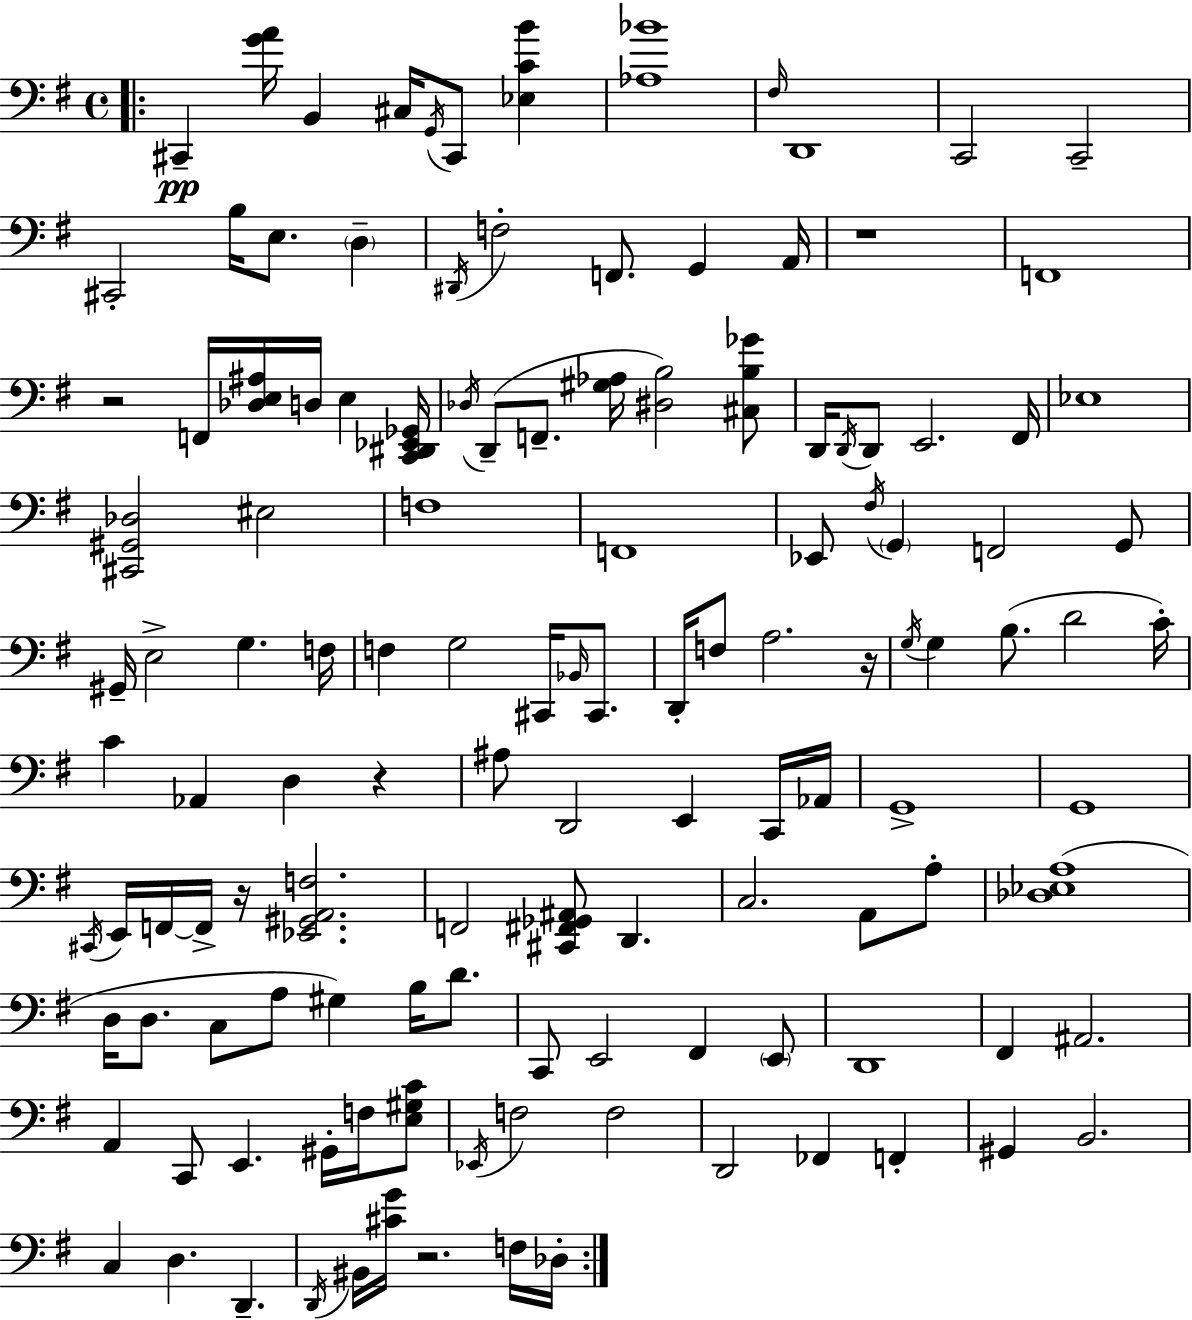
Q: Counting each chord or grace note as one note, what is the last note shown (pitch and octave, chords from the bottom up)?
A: Db3